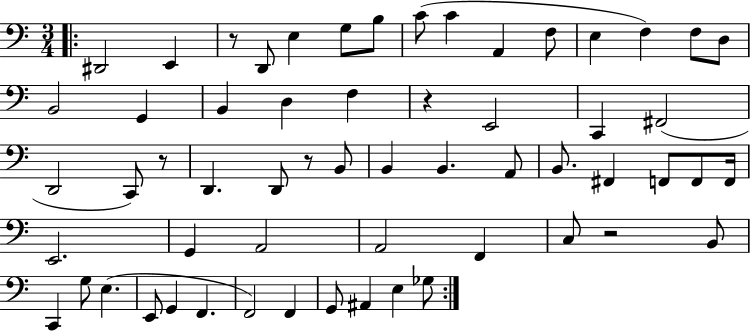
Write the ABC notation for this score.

X:1
T:
M:3/4
L:1/8
K:C clef=bass
|: ^D,,4 E,,2 | z D,, E,2 G, B, | (C C2 A,,2 F, | E,2 F,2) F, D, |
B,,4 G,,2 | B,,2 D,2 F,2 | z2 E,,4 | C,,2 (^F,,4 |
D,,4 C,,) z | D,,3 D,, z B,, | B,,2 B,,3 A,, | B,,3/2 ^F,,2 =F,, =F,, =F,,/2 |
E,,6 | G,,2 A,,4 | A,,4 F,,2 | C, z4 B,, |
C,,2 G, (E,3 | E,, G,,2 F,,3 | F,,4) F,,2 | G,, ^A,,2 E,2 _G, :|